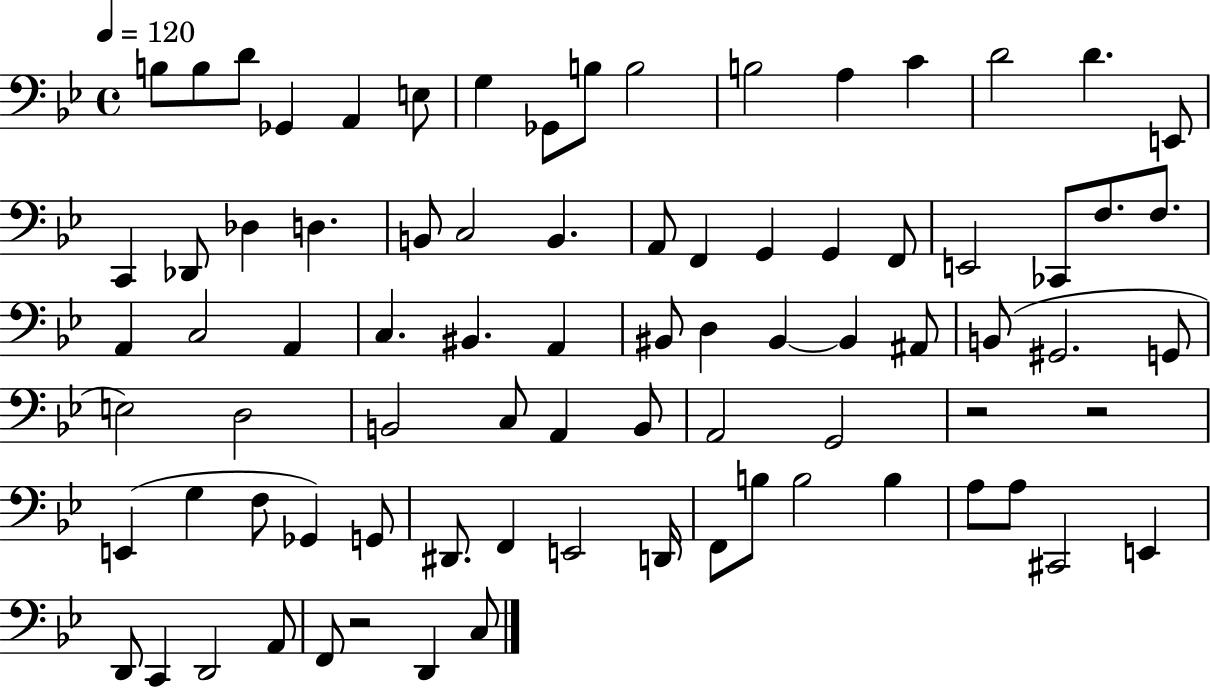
{
  \clef bass
  \time 4/4
  \defaultTimeSignature
  \key bes \major
  \tempo 4 = 120
  b8 b8 d'8 ges,4 a,4 e8 | g4 ges,8 b8 b2 | b2 a4 c'4 | d'2 d'4. e,8 | \break c,4 des,8 des4 d4. | b,8 c2 b,4. | a,8 f,4 g,4 g,4 f,8 | e,2 ces,8 f8. f8. | \break a,4 c2 a,4 | c4. bis,4. a,4 | bis,8 d4 bis,4~ bis,4 ais,8 | b,8( gis,2. g,8 | \break e2) d2 | b,2 c8 a,4 b,8 | a,2 g,2 | r2 r2 | \break e,4( g4 f8 ges,4) g,8 | dis,8. f,4 e,2 d,16 | f,8 b8 b2 b4 | a8 a8 cis,2 e,4 | \break d,8 c,4 d,2 a,8 | f,8 r2 d,4 c8 | \bar "|."
}